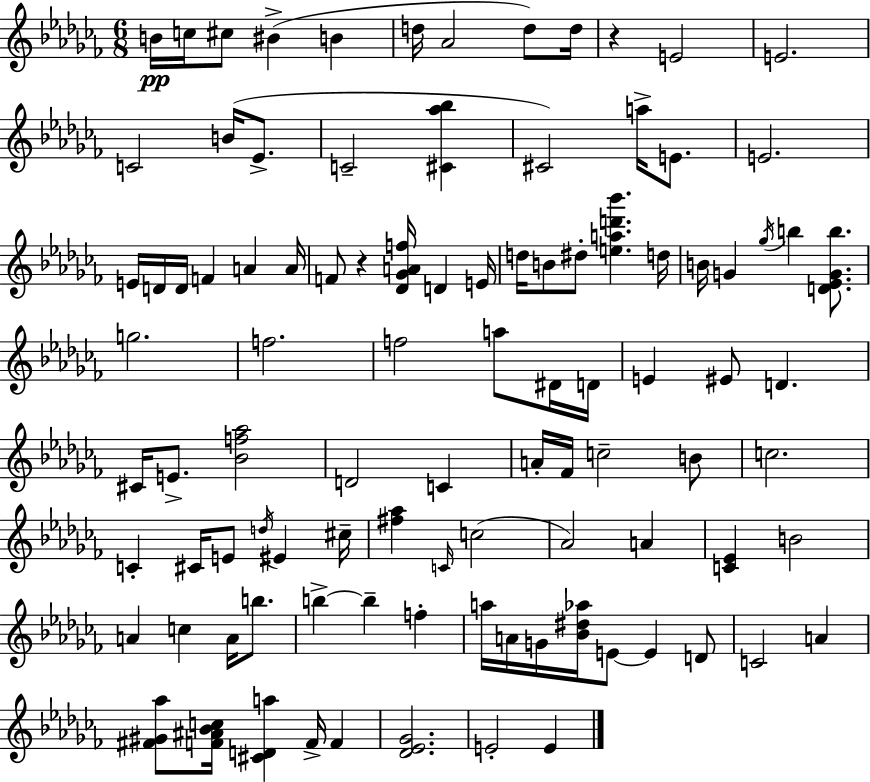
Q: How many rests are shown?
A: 2